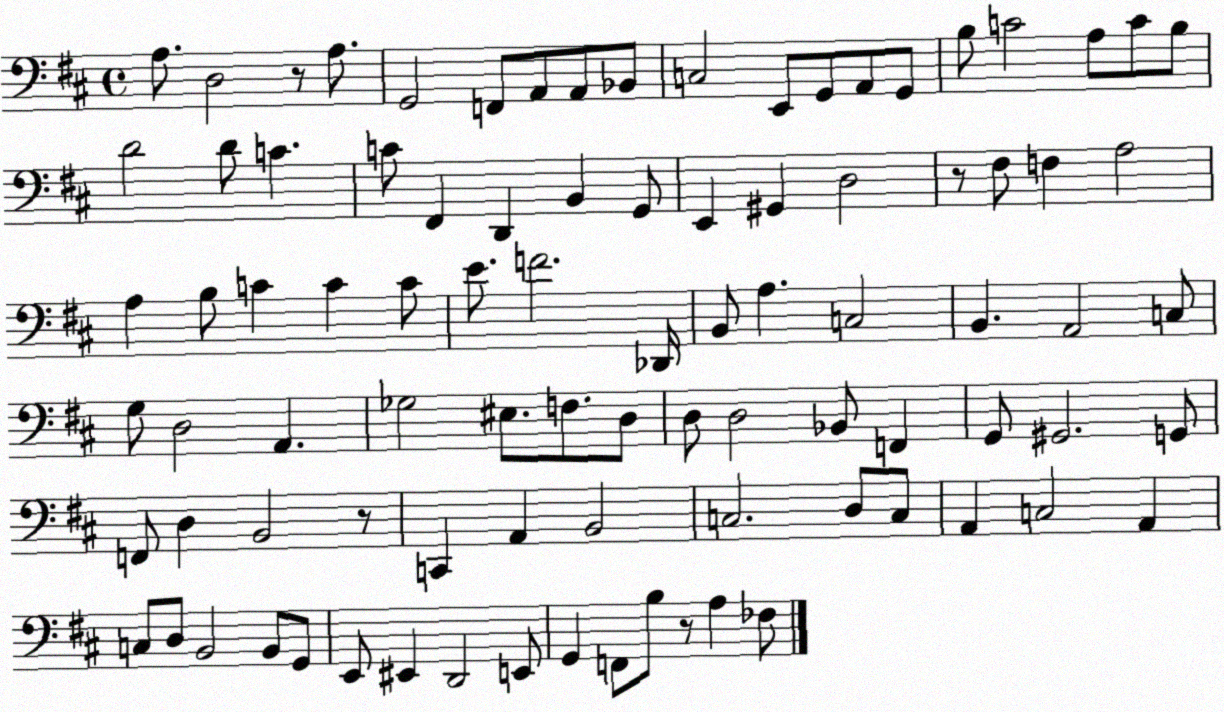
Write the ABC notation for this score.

X:1
T:
M:C
L:1/8
K:D clef=bass
A,3/2 D,4 z A,3/2 | G,,4 =F,, A,, A,, _B,, | =C,4 E,, G,, A,, G,, | B, =C4 A, =C B, |
D4 D =C3 | =C F,,2 D,,2 B,,2 G,, | E,,2 ^G,,2 D,4 | z F, =F,2 A,4 |
A,2 B, =C2 =C2 =C | E3/2 =F6 _D,,/2 | B,, A,3 =C,4 | B,,3 A,,4 =C, |
G, D,4 A,,3 | _G,4 ^E,3/2 =F,3/2 D, | D, D,4 _B,, =F,,2 | G,, ^G,,6 =G,, |
=F,, D,2 B,,4 z | =C,,2 A,,2 B,,4 | =C,6 D, =C, | A,,2 =C,4 A,,2 |
=C, D, B,,4 B,, G,, | E,, ^E,,2 D,,4 =E,, | G,,2 =F,, B, z A,2 _F, |]